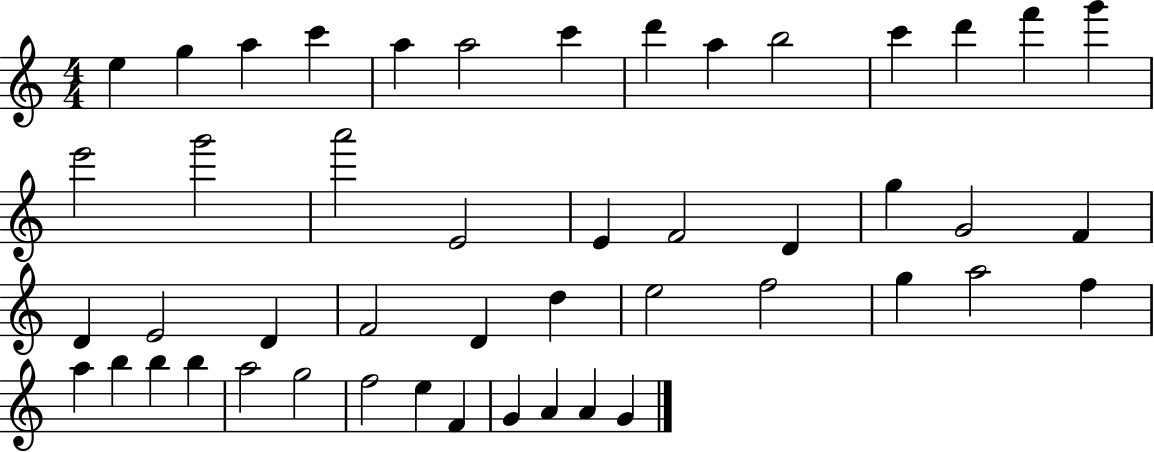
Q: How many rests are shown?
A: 0